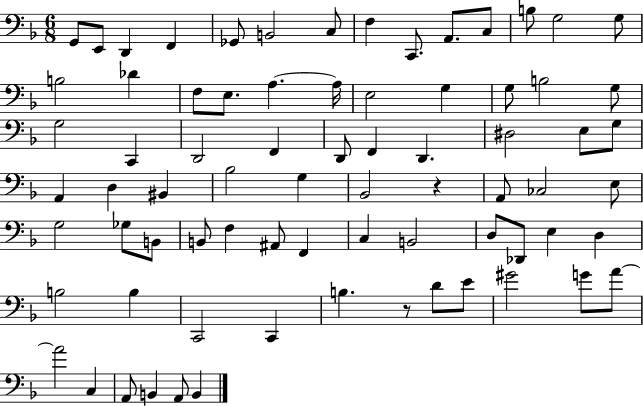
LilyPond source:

{
  \clef bass
  \numericTimeSignature
  \time 6/8
  \key f \major
  g,8 e,8 d,4 f,4 | ges,8 b,2 c8 | f4 c,8. a,8. c8 | b8 g2 g8 | \break b2 des'4 | f8 e8. a4.~ a16 | e2 g4 | g8 b2 g8 | \break g2 c,4 | d,2 f,4 | d,8 f,4 d,4. | dis2 e8 g8 | \break a,4 d4 bis,4 | bes2 g4 | bes,2 r4 | a,8 ces2 e8 | \break g2 ges8 b,8 | b,8 f4 ais,8 f,4 | c4 b,2 | d8 des,8 e4 d4 | \break b2 b4 | c,2 c,4 | b4. r8 d'8 e'8 | gis'2 g'8 a'8~ | \break a'2 c4 | a,8 b,4 a,8 b,4 | \bar "|."
}